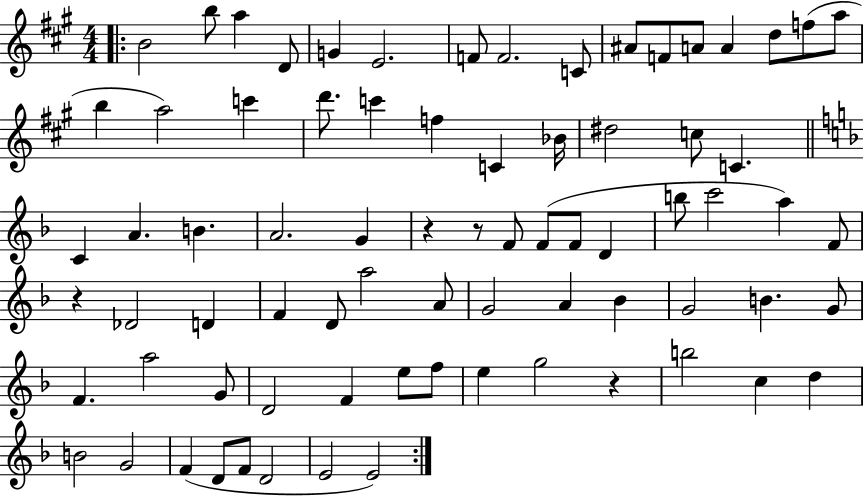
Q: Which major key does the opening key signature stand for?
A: A major